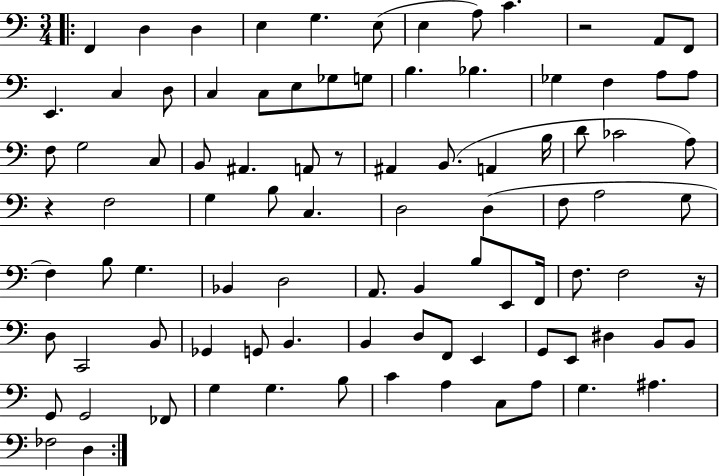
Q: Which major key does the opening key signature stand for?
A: C major